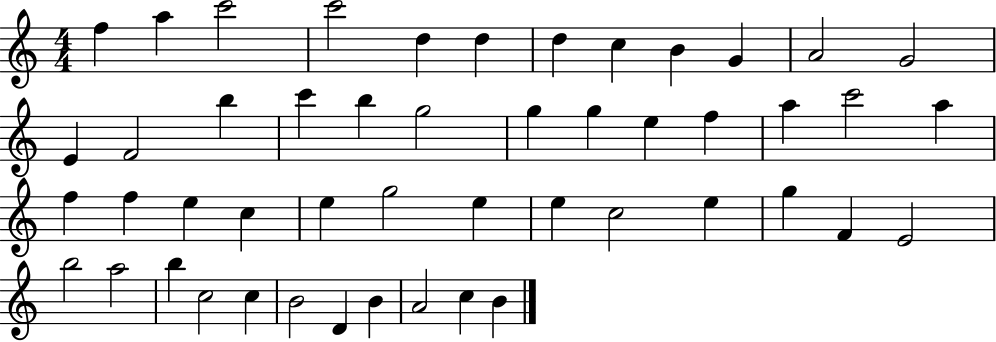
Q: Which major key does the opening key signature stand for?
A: C major